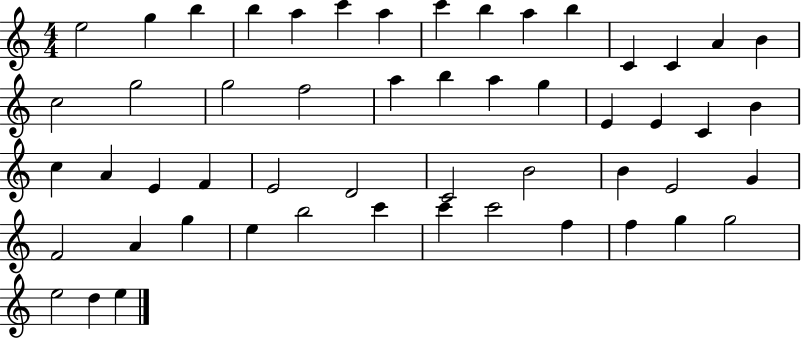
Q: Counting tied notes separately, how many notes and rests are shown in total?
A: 53